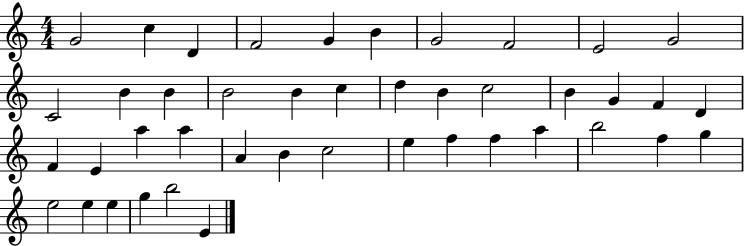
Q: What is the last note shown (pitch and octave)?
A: E4